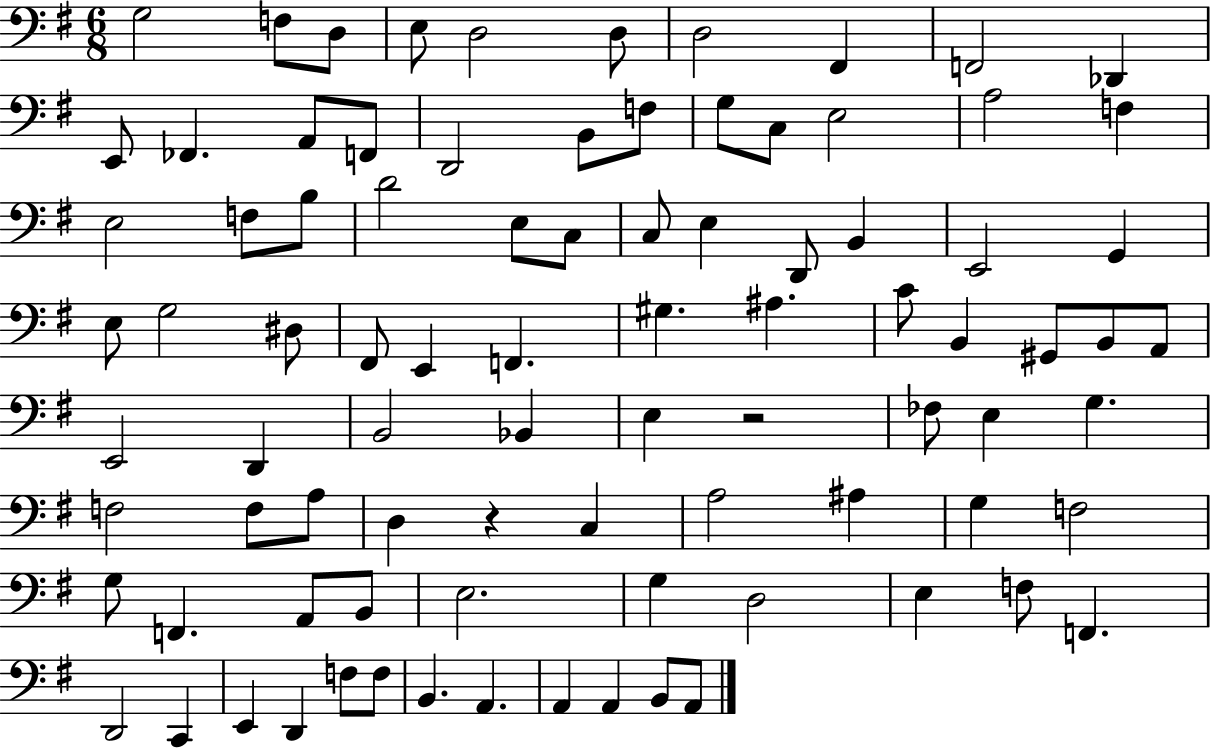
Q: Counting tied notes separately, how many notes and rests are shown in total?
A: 88